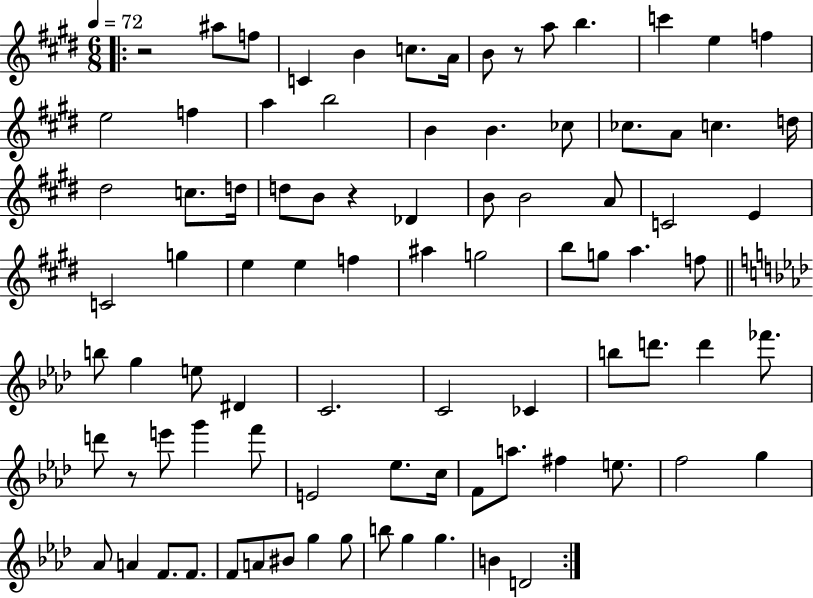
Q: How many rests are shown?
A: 4